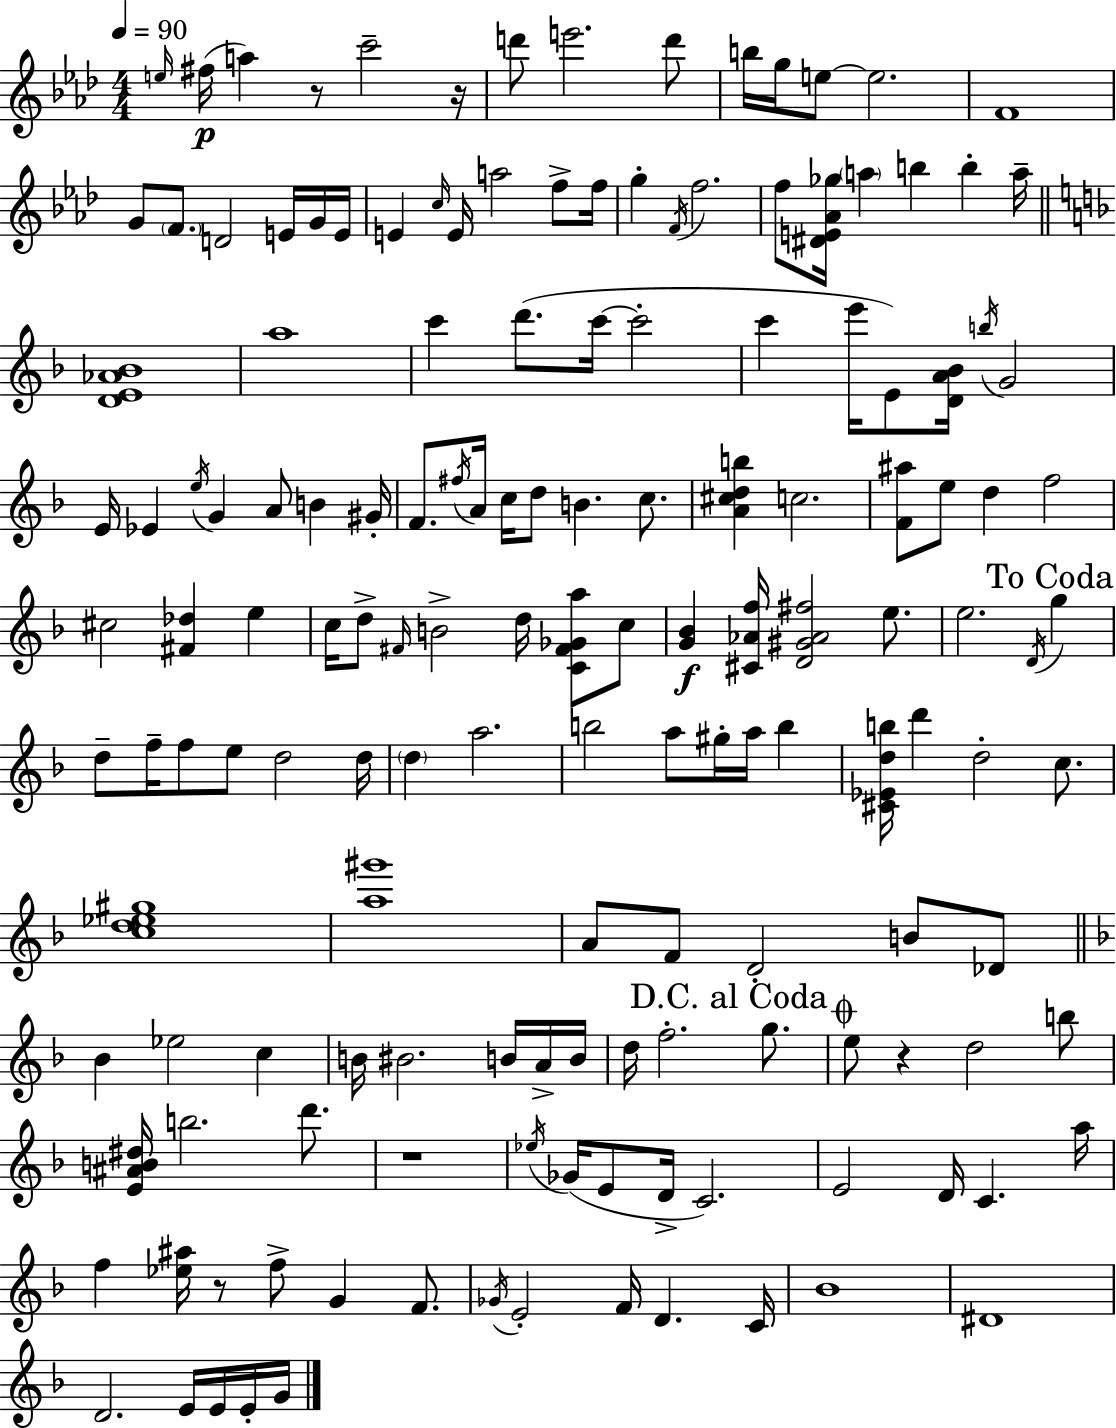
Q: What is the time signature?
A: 4/4